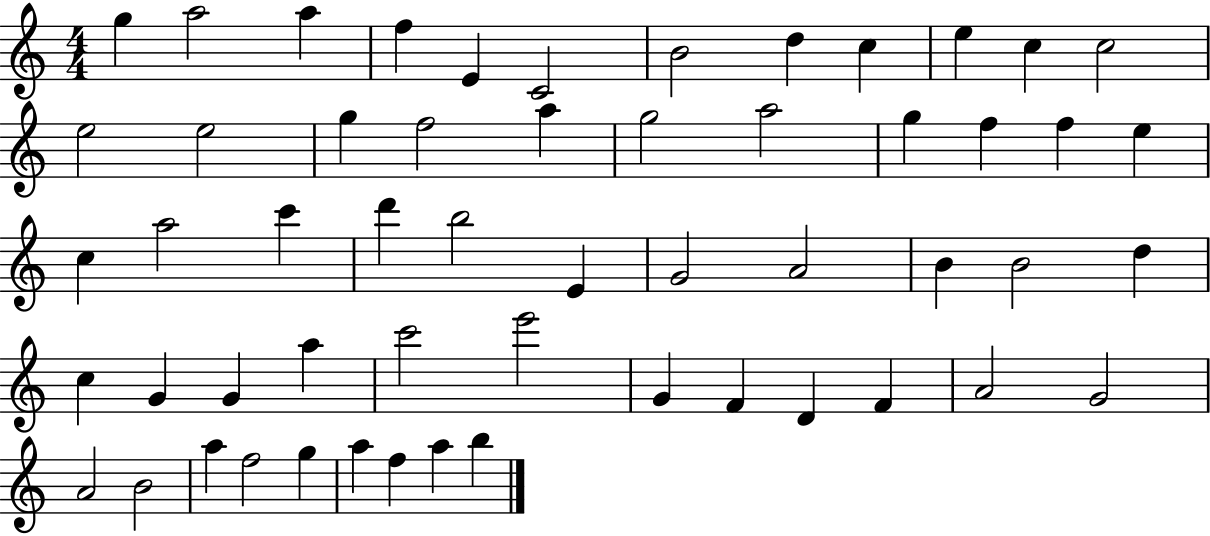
X:1
T:
M:4/4
L:1/8
K:C
g2 a4 a2 | f2 E2 C4 | B4 d2 c2 | e2 c2 c4 |
e4 e4 | g2 f4 a2 | g4 a4 | g2 f2 f2 e2 |
c2 a4 c'2 | d'2 b4 E2 | G4 A4 | B2 B4 d2 |
c2 G2 G2 a2 | c'4 e'4 | G2 F2 D2 F2 | A4 G4 |
A4 B4 | a2 f4 g2 | a2 f2 a2 b2 |]